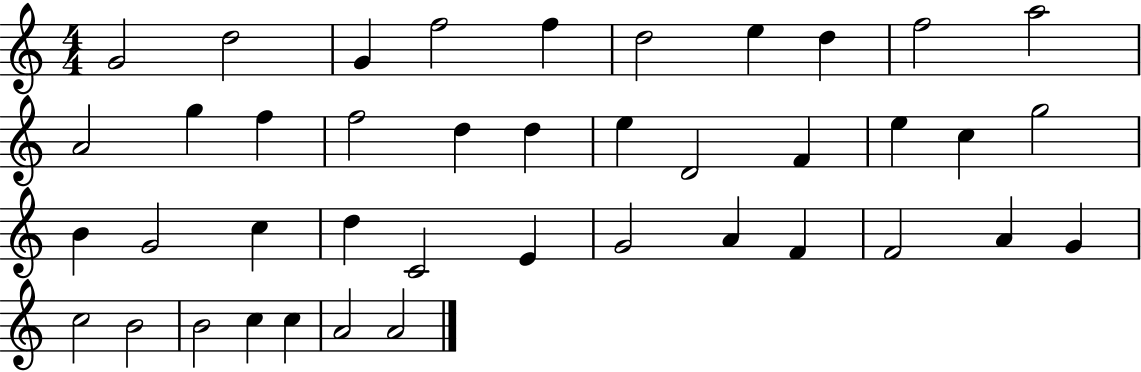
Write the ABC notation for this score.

X:1
T:
M:4/4
L:1/8
K:C
G4 d4 | G2 f4 f2 | d4 e2 d2 | f4 a4 |
A4 g2 f2 | f4 d2 d2 | e2 D4 F2 | e2 c2 g4 |
B2 G4 c2 | d2 C4 E2 | G4 A2 F2 | F4 A2 G2 |
c4 B4 | B4 c2 c2 | A4 A4 |]